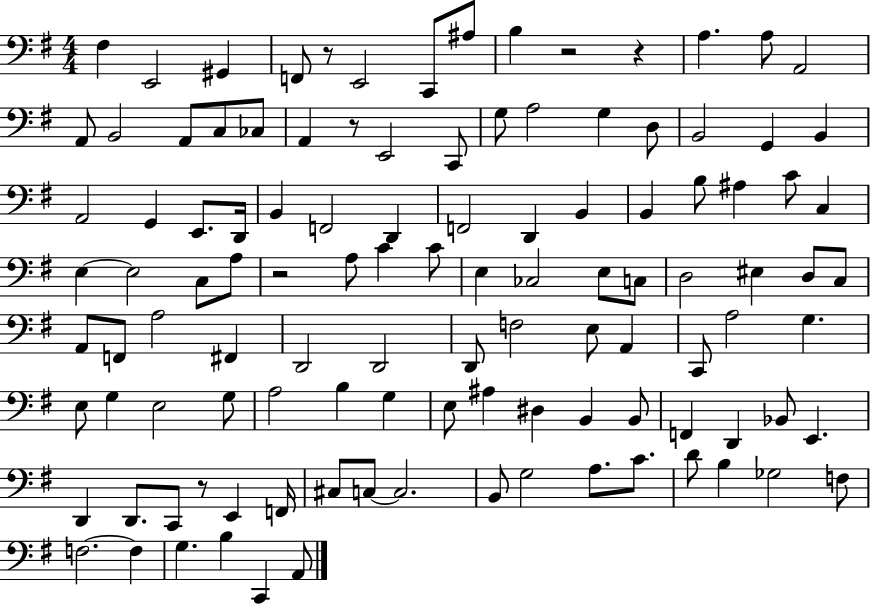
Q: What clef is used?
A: bass